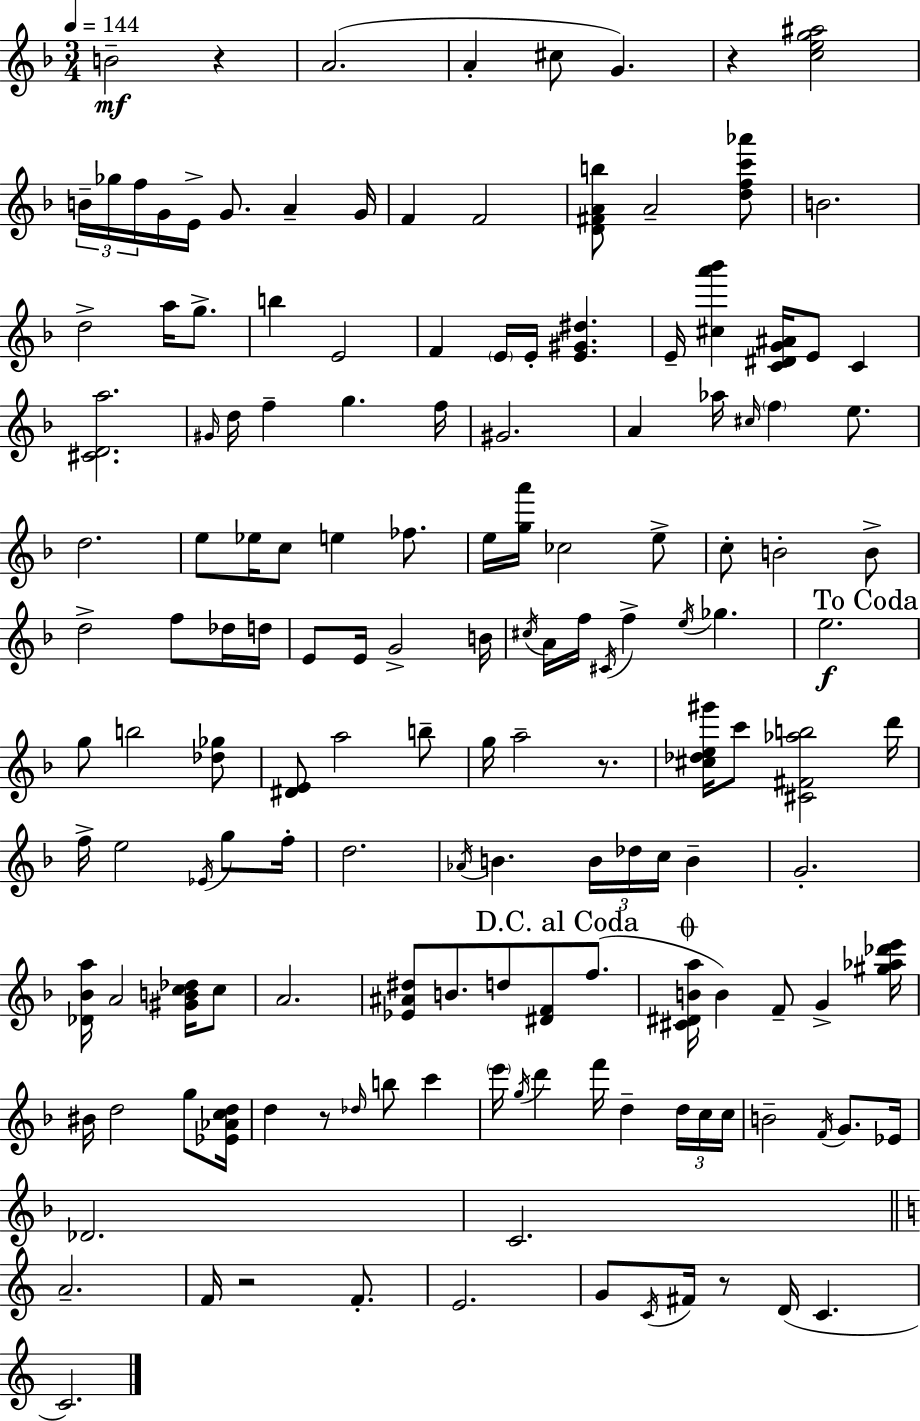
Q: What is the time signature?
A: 3/4